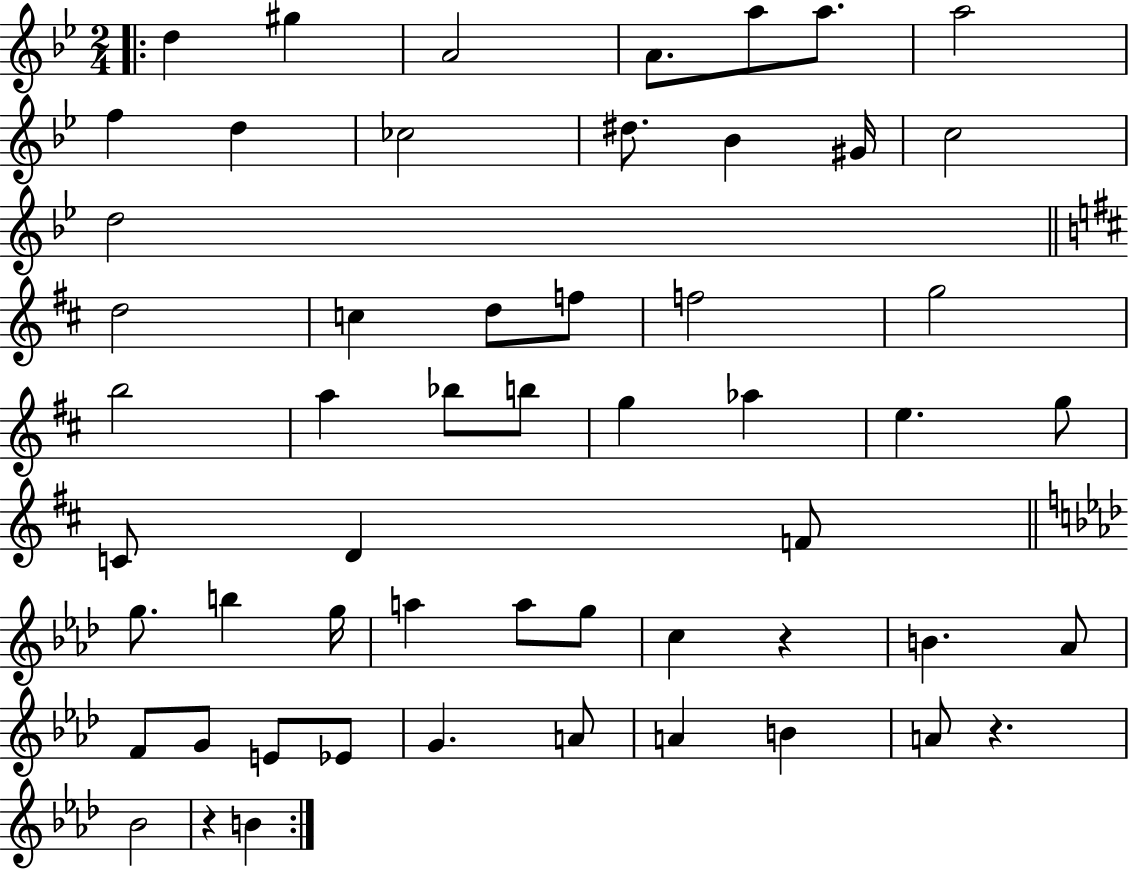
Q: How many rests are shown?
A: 3